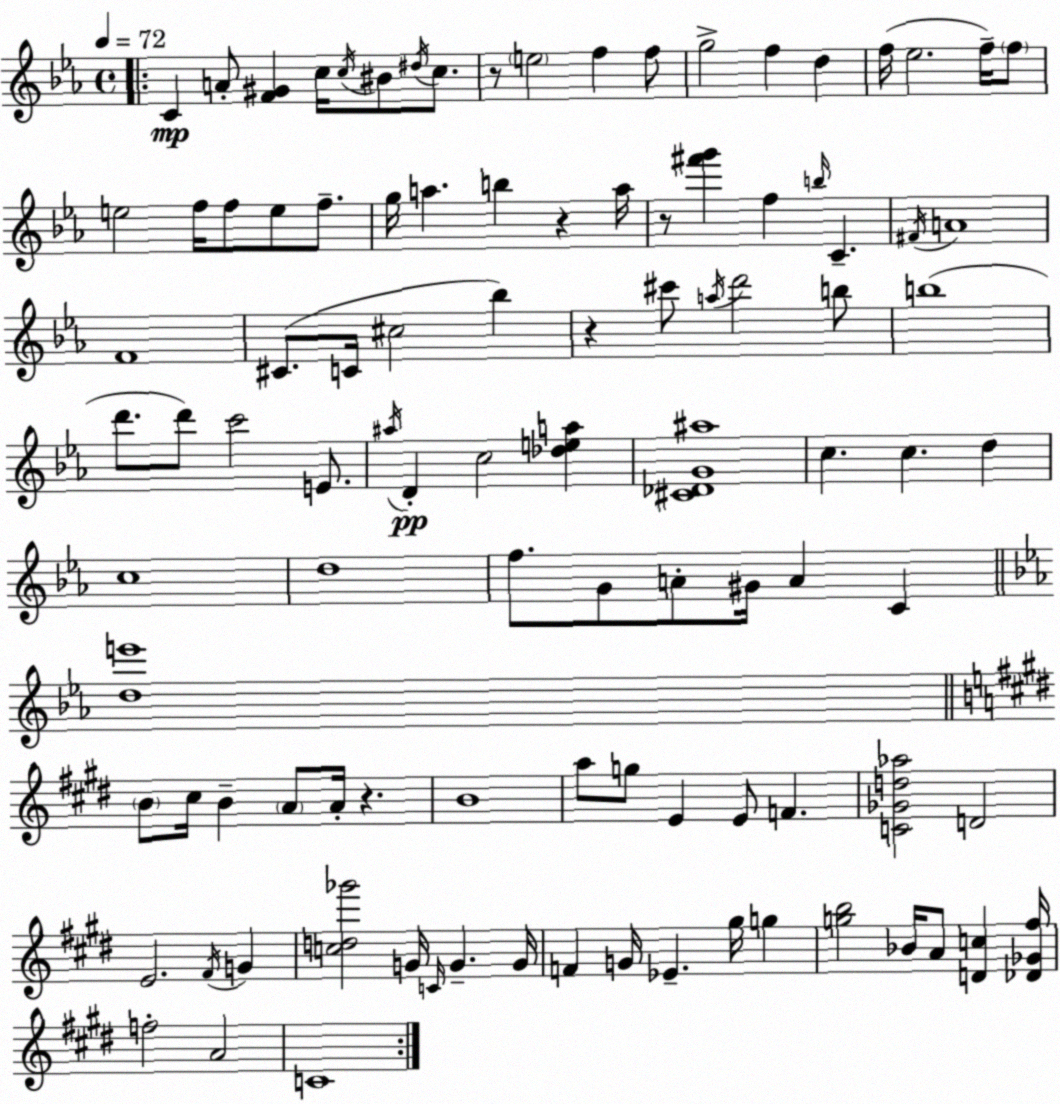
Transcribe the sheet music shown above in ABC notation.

X:1
T:
M:C
L:1/8
Q:1/4=72
K:Cm
|: !mp!C2 .=A [F^G]2 c/2 {/c/2} ^B {/^d/2} c3/2 | z =e4 f2 f | !accent!g4 f2 d2 | (f/2 e6 !tenuto!f/2) f |
=e4 f/2 f =e !tenuto!f3/2 | g/2 =a3 =b2 z2 =a/2 | z [^f'g']2 =f2 {=b/2} !tenuto!C3 | {/^F/2} =A8 |
F8 | (^C3/2 =C/2 ^c4 b2) | z2 ^c' {/=a/2} d'4 =b | (=b8 |
d'3/2 d') c'4 =E3/2 | {/^a/2} !pp!.D2 c4 [_d=e=a]2 | [^C_DG^a]8 | c3 c3 d2 |
c8 | d8 | f3/2 G .=A ^G/2 =A2 C2 ||
K:Cm
[d=e']8 ||
K:E
B c/2 !tenuto!B2 A .A/2 z3 | B8 | a =g E2 E =F3 | [=C_G=d_a]4 =D4 |
E6 {/F/2} =G2 | [=c=d_g']4 =G/2 {=C/2} !tenuto!=G3 =G/2 | =F2 =G/2 !tenuto!_E3 ^g/2 =g2 | [=gb]4 _B/2 A [=D=c]2 [_D_Gf]/2 |
.=f4 A4 | =C8 :|